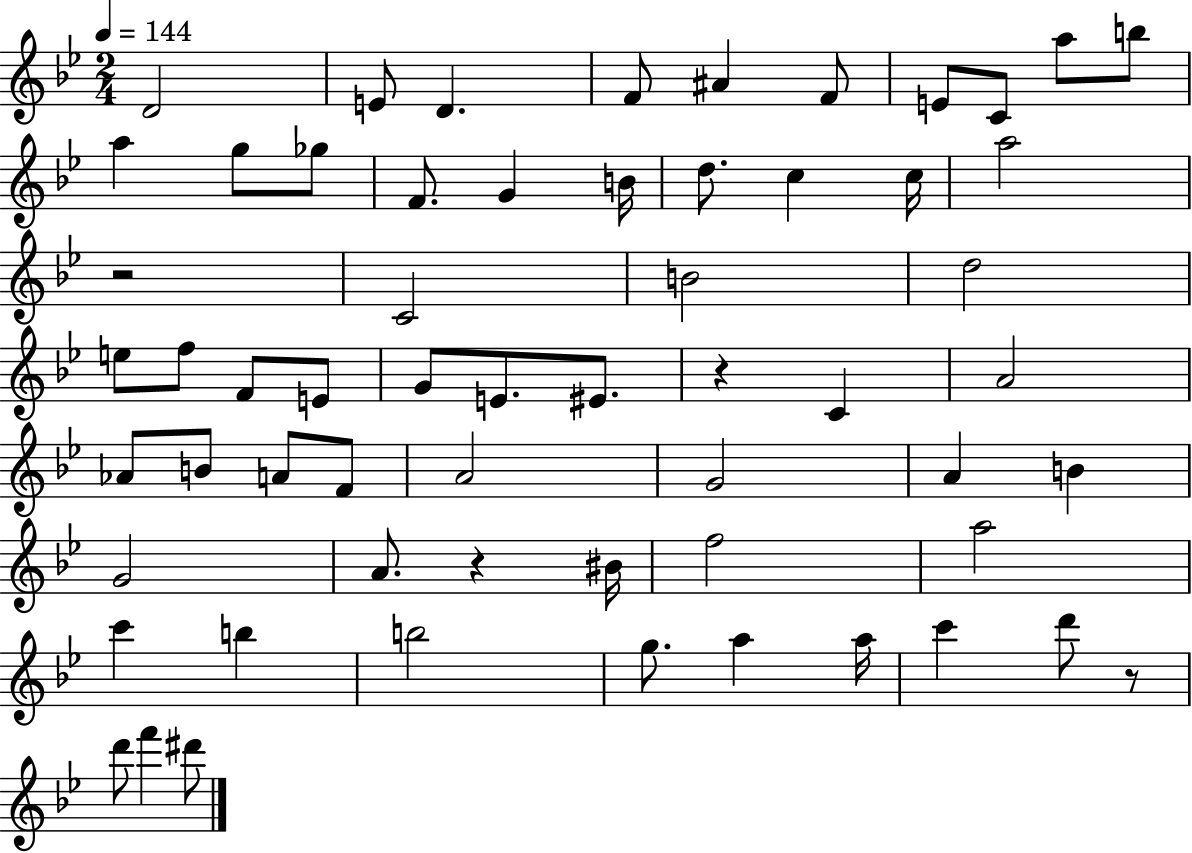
{
  \clef treble
  \numericTimeSignature
  \time 2/4
  \key bes \major
  \tempo 4 = 144
  d'2 | e'8 d'4. | f'8 ais'4 f'8 | e'8 c'8 a''8 b''8 | \break a''4 g''8 ges''8 | f'8. g'4 b'16 | d''8. c''4 c''16 | a''2 | \break r2 | c'2 | b'2 | d''2 | \break e''8 f''8 f'8 e'8 | g'8 e'8. eis'8. | r4 c'4 | a'2 | \break aes'8 b'8 a'8 f'8 | a'2 | g'2 | a'4 b'4 | \break g'2 | a'8. r4 bis'16 | f''2 | a''2 | \break c'''4 b''4 | b''2 | g''8. a''4 a''16 | c'''4 d'''8 r8 | \break d'''8 f'''4 dis'''8 | \bar "|."
}